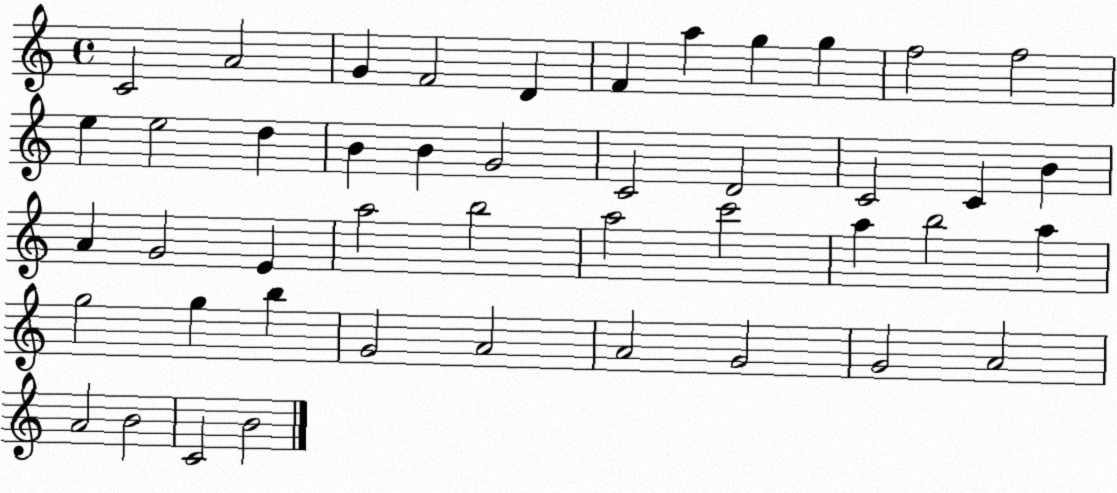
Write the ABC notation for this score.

X:1
T:
M:C
L:1/8
K:C
C4 A4 | G2 F4 D2 | F2 a2 g2 g2 | f4 f4 |
e2 e4 d2 | B2 B2 G4 | C4 D4 | C4 C2 B2 |
A2 G4 E2 | a4 b4 | a4 c'4 | a2 b4 a2 |
g4 g2 b2 | G4 A4 | A4 G4 | G4 A4 |
A4 B4 | C4 B4 |]